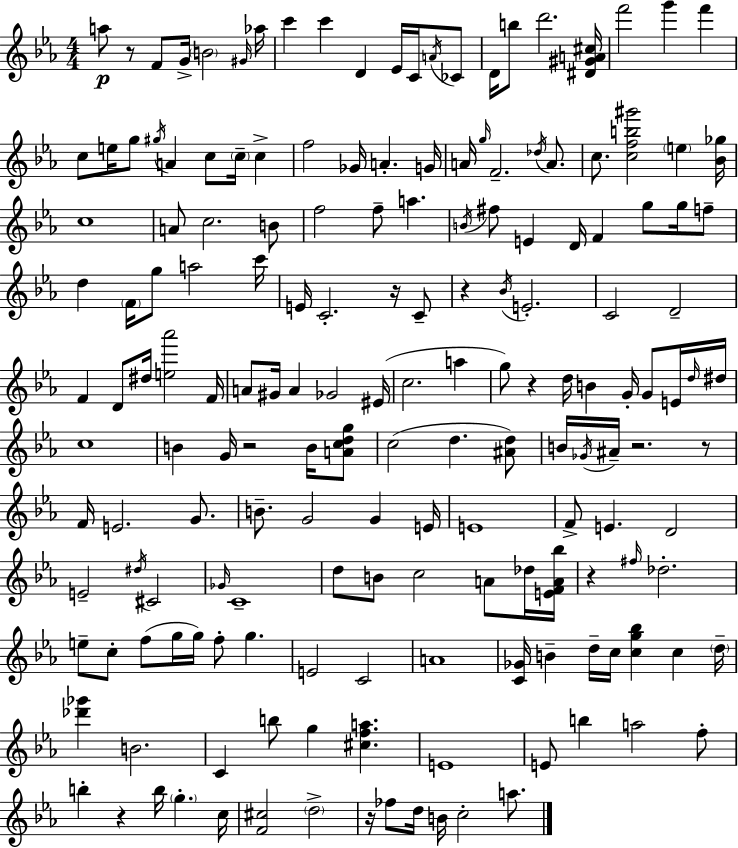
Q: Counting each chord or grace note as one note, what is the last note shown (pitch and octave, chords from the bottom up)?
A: A5